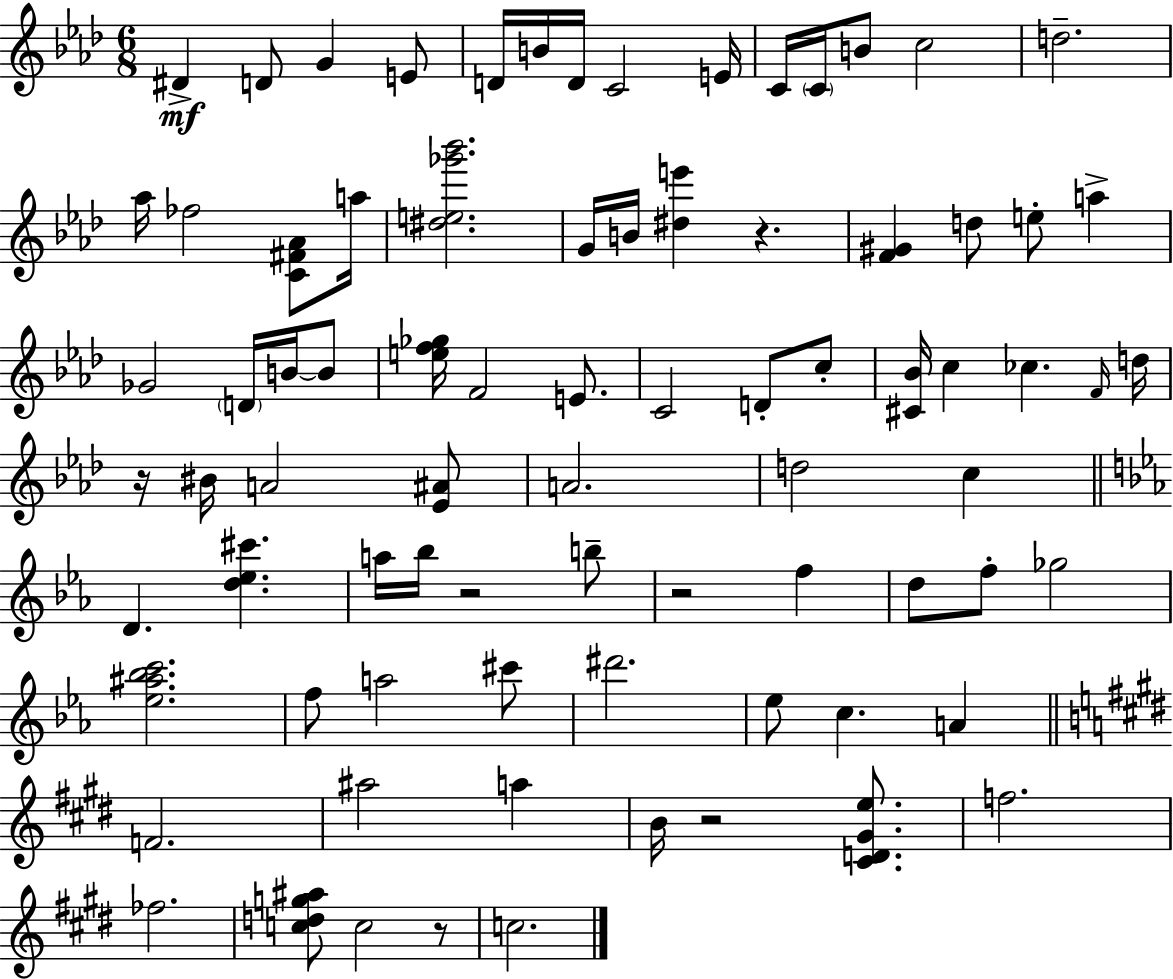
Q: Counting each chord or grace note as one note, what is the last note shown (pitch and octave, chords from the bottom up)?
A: C5